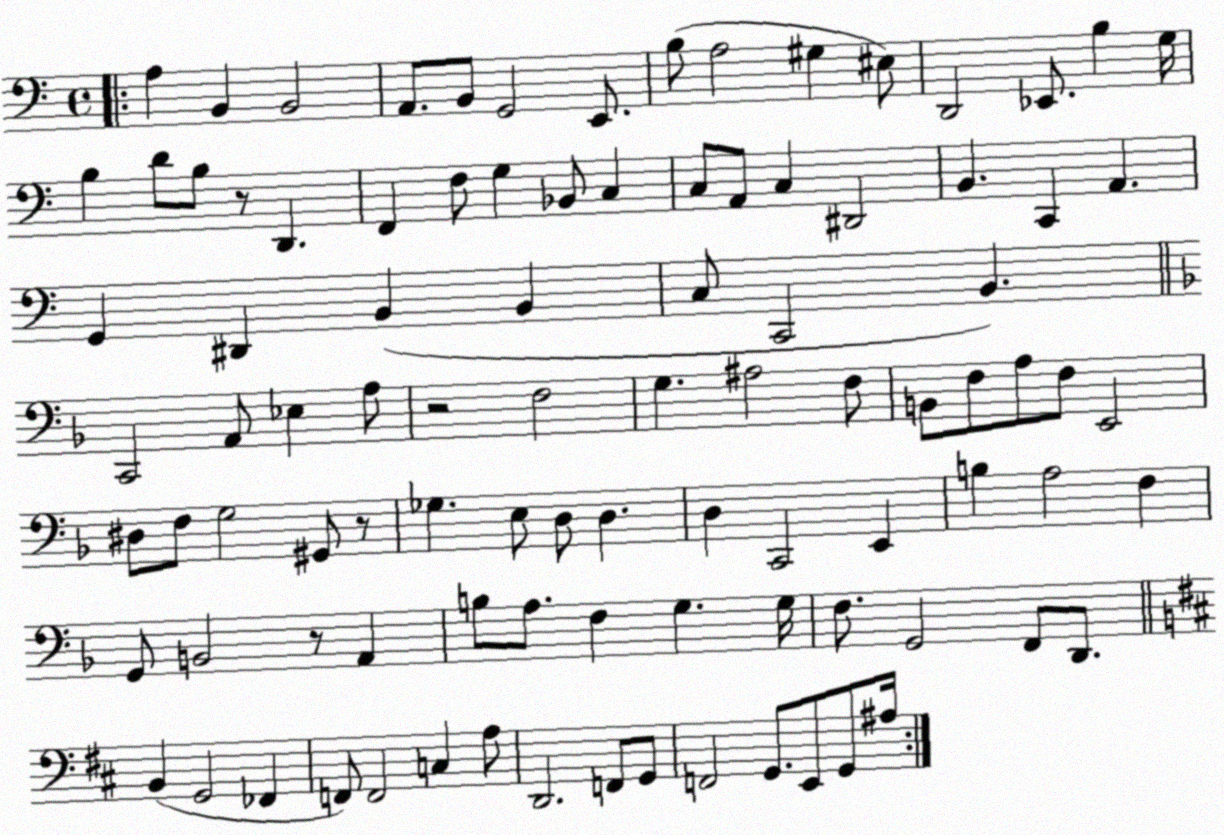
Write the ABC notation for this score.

X:1
T:
M:C
L:1/8
K:C clef=bass
|: A,2 B,,2 B,,4 | A,,3/2 B,, G,,4 E,,3/2 | (B, A,4 ^G,2 ^E,) | D,,4 _E,,3/2 B,2 G,/2 |
B,2 D B, z D,,3 | F,,2 F, G,2 _B,, C,2 | C, A,, C,2 ^D,,4 | B,,3 C,,2 A,,3 |
G,,2 ^D,,2 (B,,2 B,,2 | C, C,,4 B,,3) ||
K:Dm clef=bass
C,,4 A,, _E,2 A, | z4 F,4 | G,3 ^A,4 F, | =B,, F, A, F, E,,4 |
^D, F, G,4 ^G,, z | _G,3 E, D, D,3 | D,2 C,,4 E,,2 | =B,2 A,4 F,2 |
G,, =B,,4 z A,,2 | =B, A,3/2 F,2 G,3 G,/2 | F,3/2 G,,4 F,, D,,3/2 ||
K:D clef=bass
(B,,2 G,,4 _F,,2 | =F,,) =F,,4 =C,2 A, | D,,6 =F,, G,, | =F,,4 G,,3/2 E,, G,, ^A,/2 :|